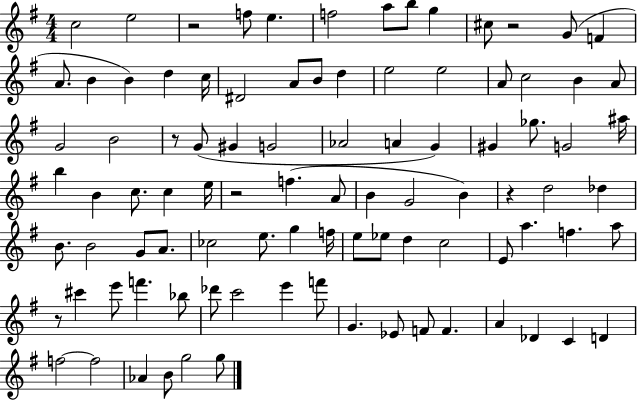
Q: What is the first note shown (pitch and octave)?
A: C5